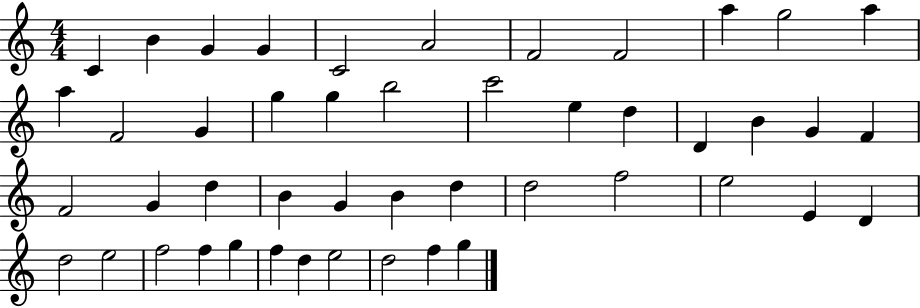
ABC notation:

X:1
T:
M:4/4
L:1/8
K:C
C2 B2 G2 G2 | C4 A4 | F4 F4 | a2 g4 a2 |
a2 F4 G2 | g2 g2 b4 | c'4 e2 d2 | D2 B2 G2 F2 |
F4 G2 d2 | B2 G2 B2 d2 | d4 f4 | e4 E2 D2 |
d4 e4 | f4 f2 g2 | f2 d2 e4 | d4 f2 g2 |]